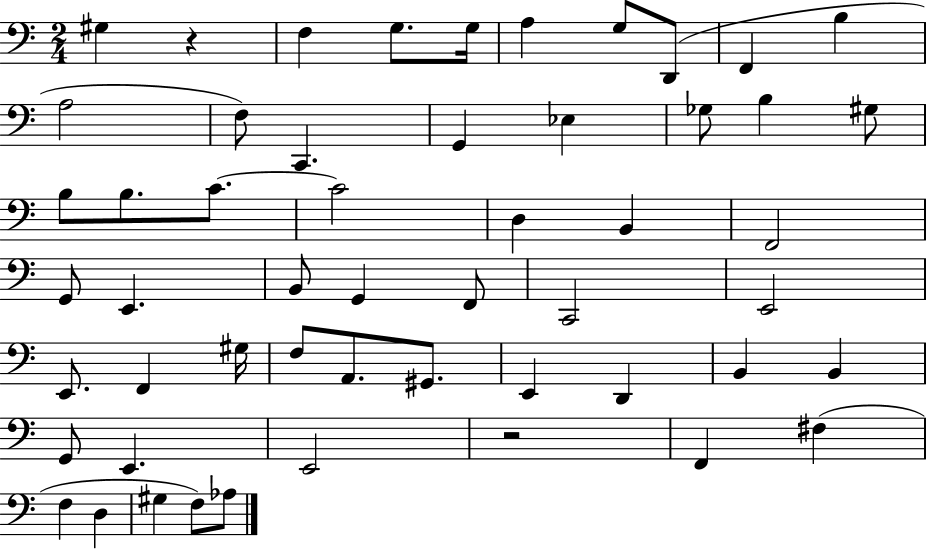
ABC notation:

X:1
T:
M:2/4
L:1/8
K:C clef=bass
^G,2 z2 | F,2 G,3/2 G,/2 | A,2 G, (D,, | F,,2 B,2 |
A,4 | F,) C,,3 | G,,2 _E,2 | _G, B,2 ^G, |
B, B,3/2 C3/2- | C4 | D,2 B,,2 | F,,4 |
G,, E,,3 | B,, G,,2 F,, | C,,4 | E,,4 |
E,,3/2 F,,2 ^G,/2 | F, A,,3/2 ^G,,3/2 | E,,2 D,,2 | B,,2 B,,2 |
G,, E,,3 | E,,4 | z4 | F,,2 (^F,2 |
F,2 D,2 | ^G,2 F,) _A, |]